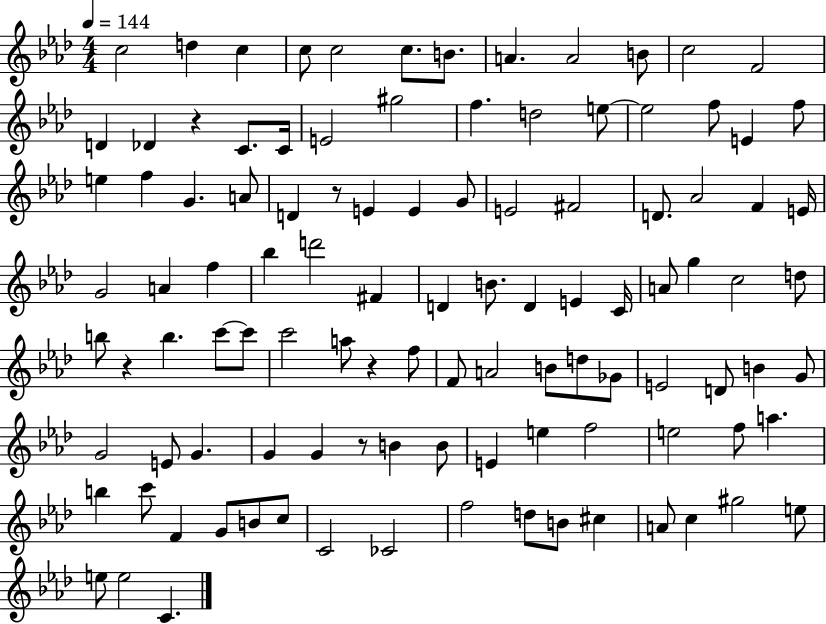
{
  \clef treble
  \numericTimeSignature
  \time 4/4
  \key aes \major
  \tempo 4 = 144
  c''2 d''4 c''4 | c''8 c''2 c''8. b'8. | a'4. a'2 b'8 | c''2 f'2 | \break d'4 des'4 r4 c'8. c'16 | e'2 gis''2 | f''4. d''2 e''8~ | e''2 f''8 e'4 f''8 | \break e''4 f''4 g'4. a'8 | d'4 r8 e'4 e'4 g'8 | e'2 fis'2 | d'8. aes'2 f'4 e'16 | \break g'2 a'4 f''4 | bes''4 d'''2 fis'4 | d'4 b'8. d'4 e'4 c'16 | a'8 g''4 c''2 d''8 | \break b''8 r4 b''4. c'''8~ c'''8 | c'''2 a''8 r4 f''8 | f'8 a'2 b'8 d''8 ges'8 | e'2 d'8 b'4 g'8 | \break g'2 e'8 g'4. | g'4 g'4 r8 b'4 b'8 | e'4 e''4 f''2 | e''2 f''8 a''4. | \break b''4 c'''8 f'4 g'8 b'8 c''8 | c'2 ces'2 | f''2 d''8 b'8 cis''4 | a'8 c''4 gis''2 e''8 | \break e''8 e''2 c'4. | \bar "|."
}